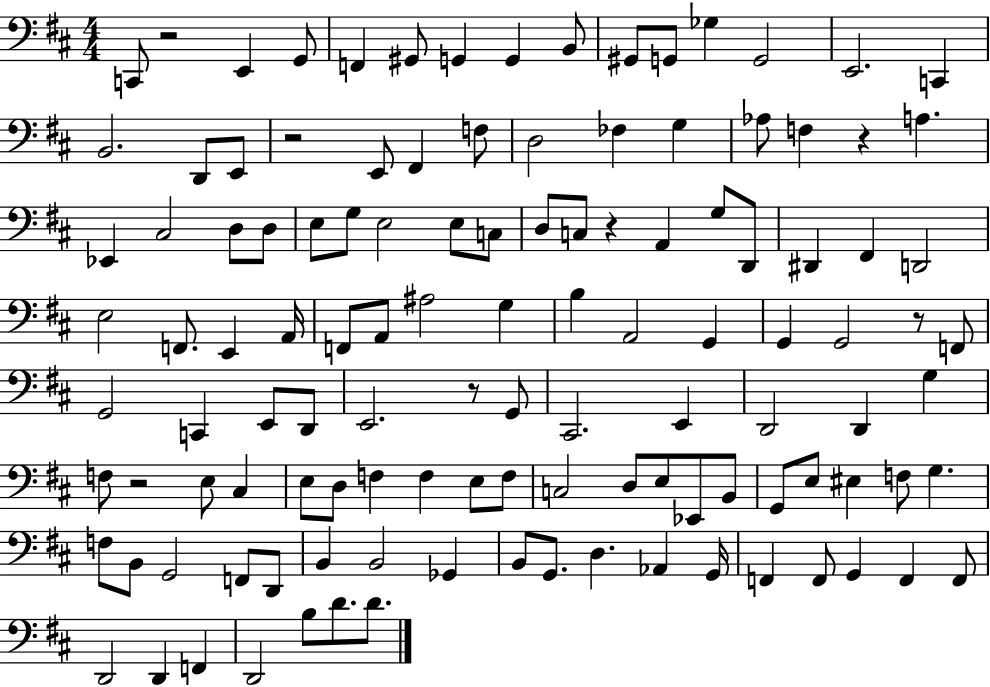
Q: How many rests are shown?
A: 7